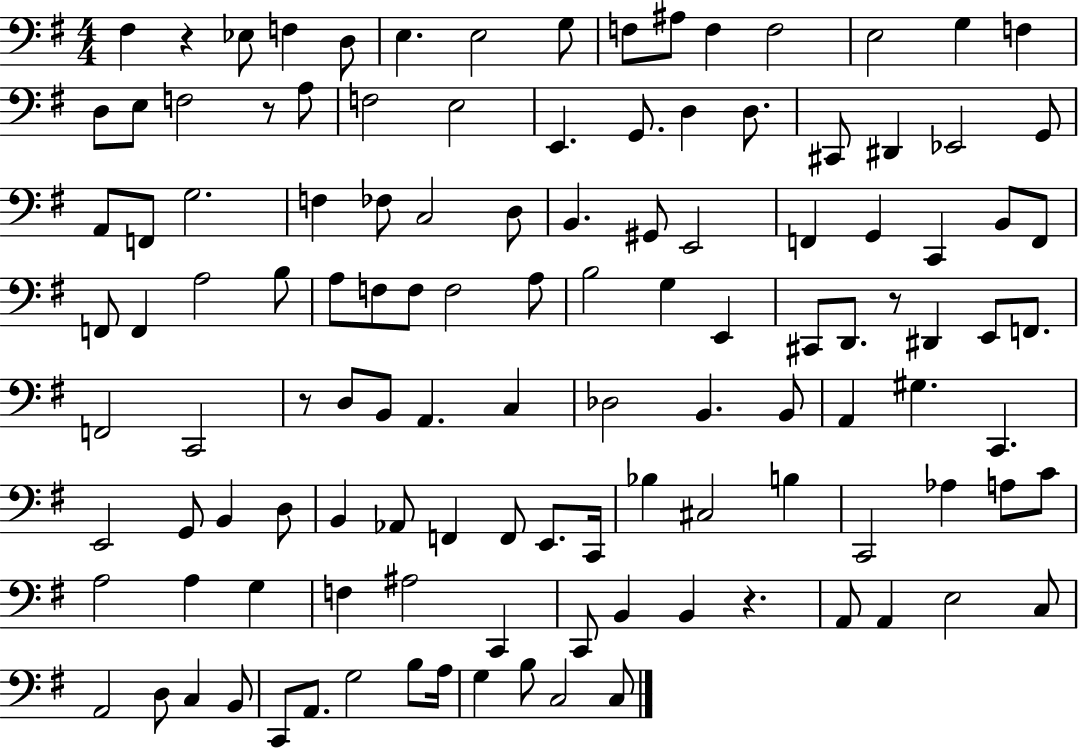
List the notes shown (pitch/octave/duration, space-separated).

F#3/q R/q Eb3/e F3/q D3/e E3/q. E3/h G3/e F3/e A#3/e F3/q F3/h E3/h G3/q F3/q D3/e E3/e F3/h R/e A3/e F3/h E3/h E2/q. G2/e. D3/q D3/e. C#2/e D#2/q Eb2/h G2/e A2/e F2/e G3/h. F3/q Fb3/e C3/h D3/e B2/q. G#2/e E2/h F2/q G2/q C2/q B2/e F2/e F2/e F2/q A3/h B3/e A3/e F3/e F3/e F3/h A3/e B3/h G3/q E2/q C#2/e D2/e. R/e D#2/q E2/e F2/e. F2/h C2/h R/e D3/e B2/e A2/q. C3/q Db3/h B2/q. B2/e A2/q G#3/q. C2/q. E2/h G2/e B2/q D3/e B2/q Ab2/e F2/q F2/e E2/e. C2/s Bb3/q C#3/h B3/q C2/h Ab3/q A3/e C4/e A3/h A3/q G3/q F3/q A#3/h C2/q C2/e B2/q B2/q R/q. A2/e A2/q E3/h C3/e A2/h D3/e C3/q B2/e C2/e A2/e. G3/h B3/e A3/s G3/q B3/e C3/h C3/e